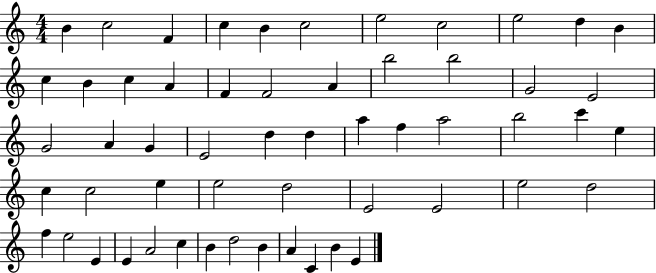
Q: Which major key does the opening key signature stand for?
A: C major